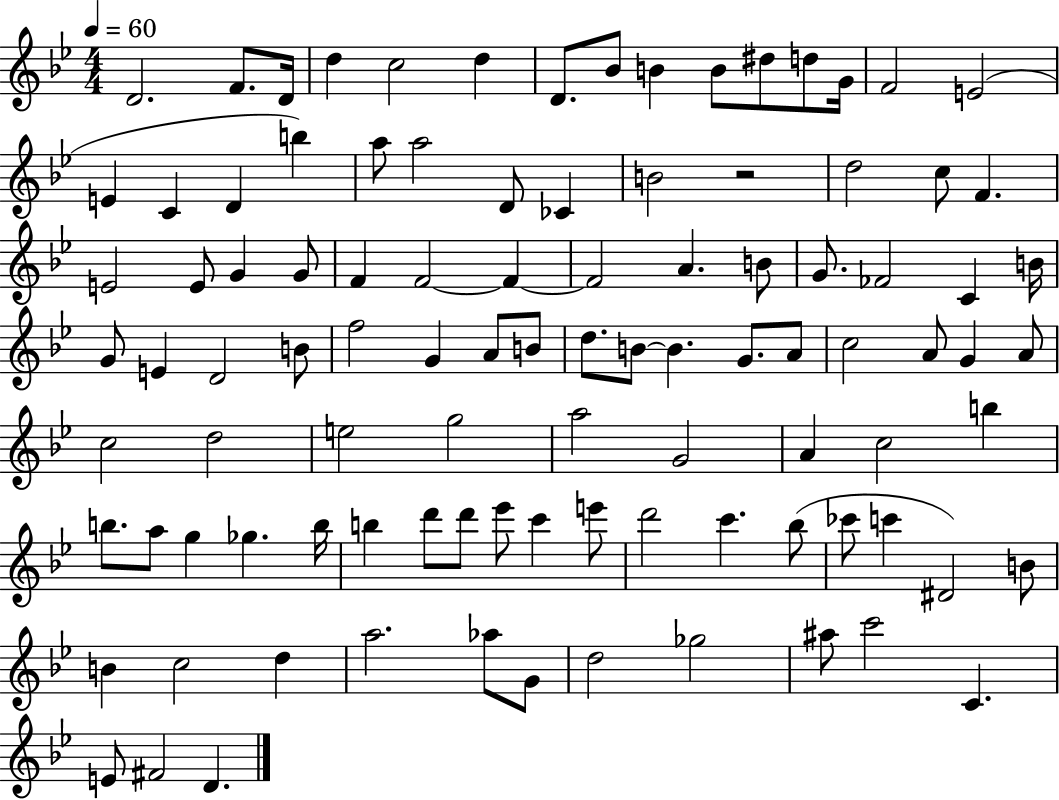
X:1
T:
M:4/4
L:1/8
Q:1/4=60
K:Bb
D6 F3/2 D/2 | d2 c4 d2 | D3/2 B =B2 =B ^d =d G/2 | F4 (=E4 |
=E2 C2 D2 =b2) | a a4 D _C2 | =B4 z4 | d4 c F3 |
=E4 =E G2 G | F2 F4- F2- | F4 A3 =B | G3/2 _F4 C2 =B/2 |
G =E2 D4 =B | f4 G2 A =B | d3/2 =B- =B3 G3/2 A | c4 A G2 A |
c4 d4 | =e4 g4 | a4 G4 | A2 c4 =b2 |
=b3/2 a g2 _g3 =b/2 | =b2 d' d' e' c'2 =e' | d'4 c'3 (b | _c' =c'2 ^D4) =B |
=B2 c4 d2 | a6 _a G | d4 _g4 | ^a c'4 C3 |
=E ^F4 D3 |]